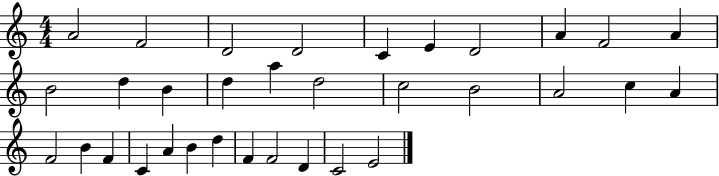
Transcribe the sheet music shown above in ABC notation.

X:1
T:
M:4/4
L:1/8
K:C
A4 F4 | D4 D4 | C2 E2 D4 | A2 F4 A2 |
B4 d2 B2 | d2 a2 d4 | c4 B4 | A4 c2 A2 |
F4 B2 F2 | C2 A2 B2 d2 | F2 F4 D2 | C4 E4 |]